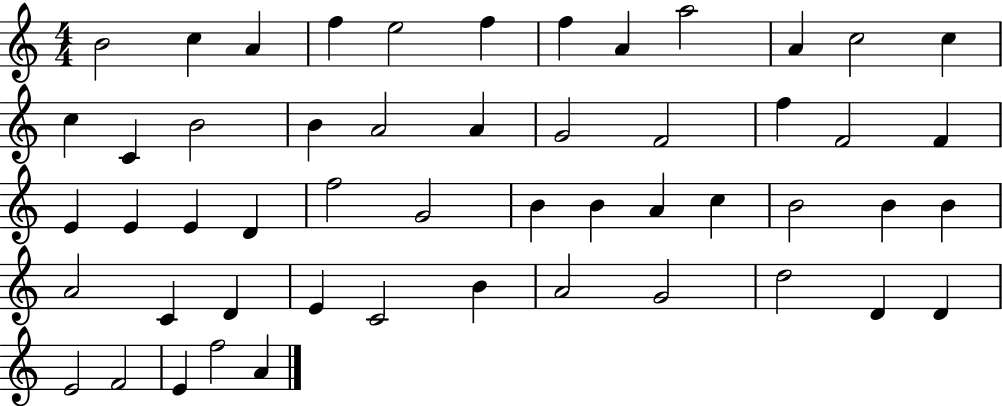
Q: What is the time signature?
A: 4/4